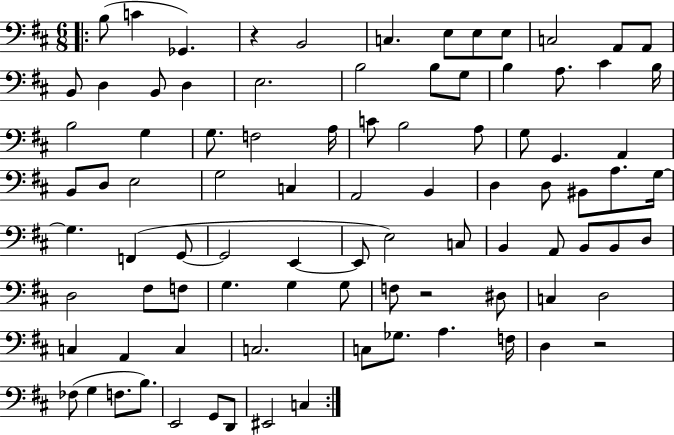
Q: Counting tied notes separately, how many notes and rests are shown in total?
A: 90